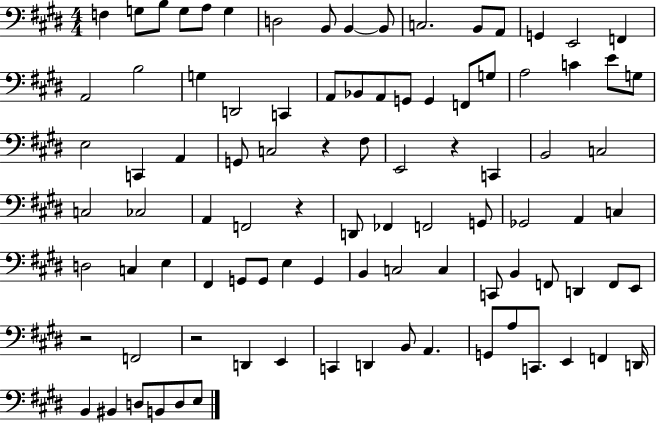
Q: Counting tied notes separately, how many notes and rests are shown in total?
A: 94